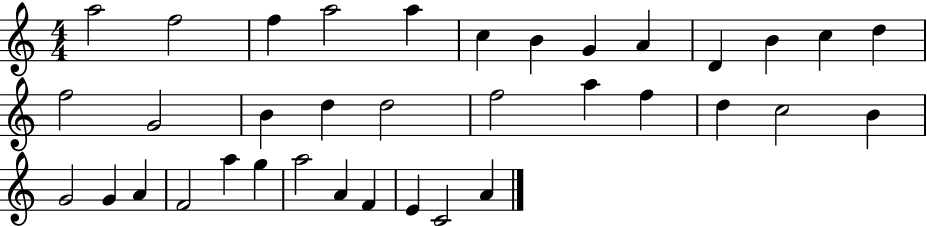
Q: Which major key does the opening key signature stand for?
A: C major